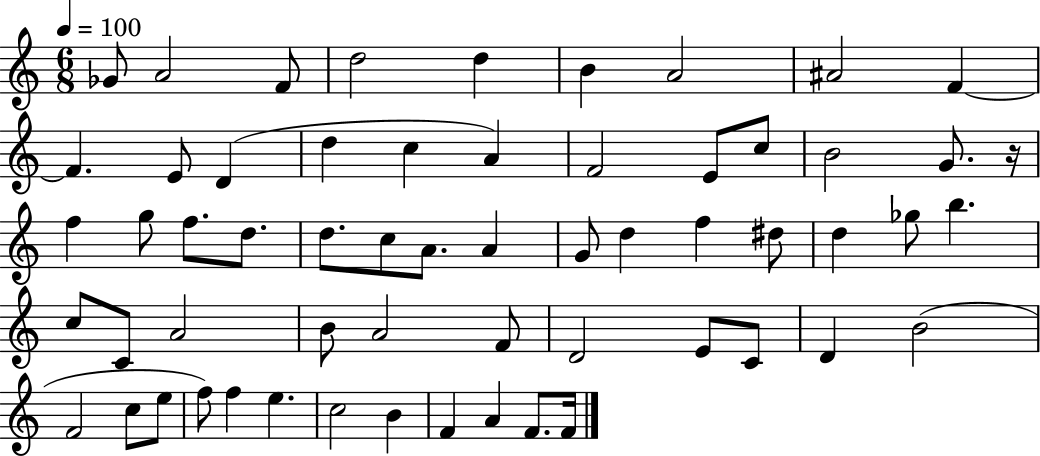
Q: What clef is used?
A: treble